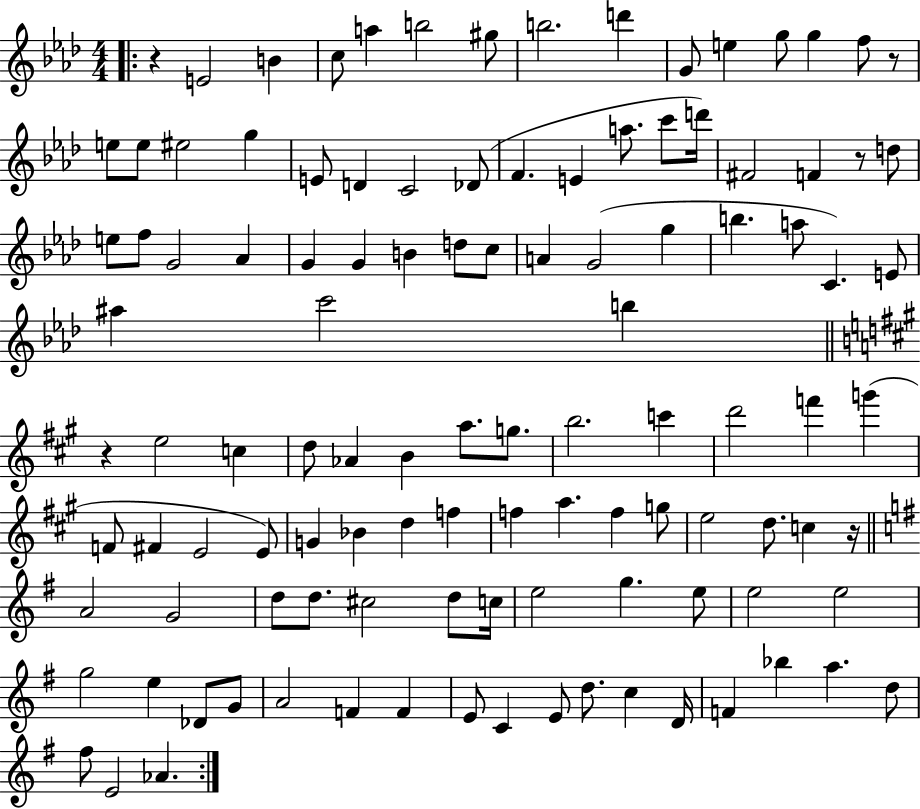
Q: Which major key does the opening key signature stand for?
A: Ab major